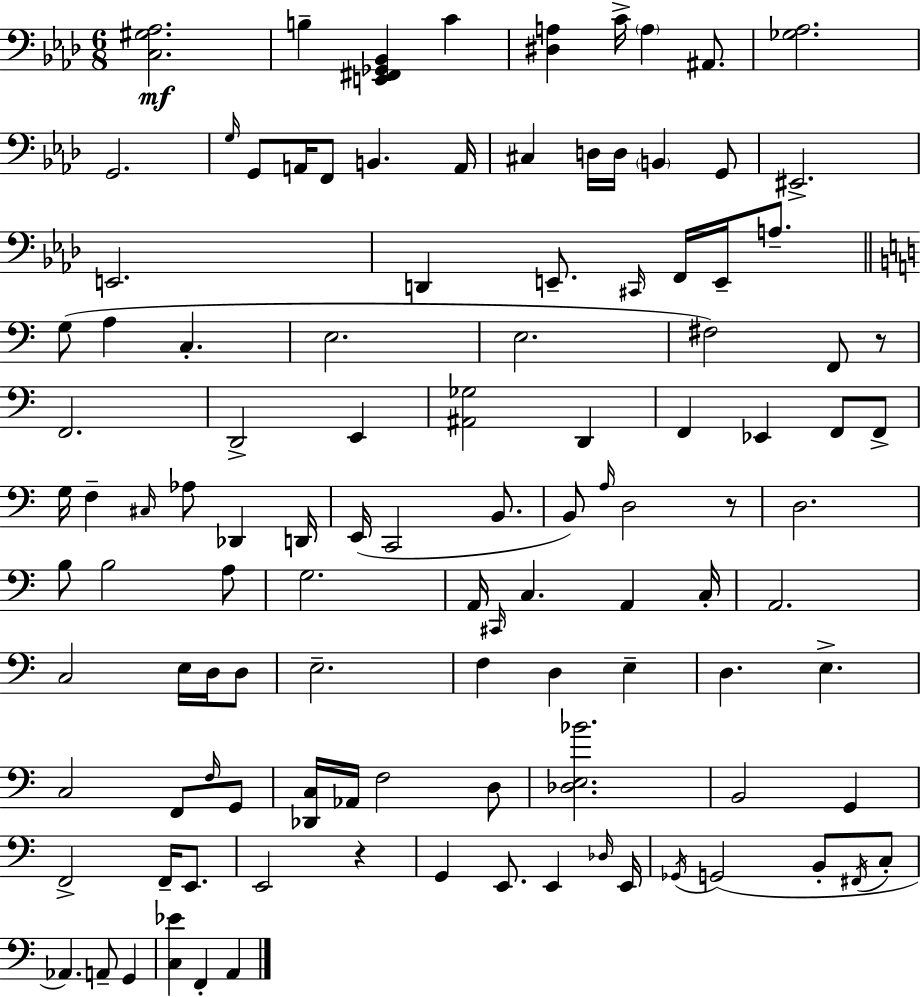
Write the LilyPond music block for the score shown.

{
  \clef bass
  \numericTimeSignature
  \time 6/8
  \key aes \major
  <c gis aes>2.\mf | b4-- <e, fis, ges, bes,>4 c'4 | <dis a>4 c'16-> \parenthesize a4 ais,8. | <ges aes>2. | \break g,2. | \grace { g16 } g,8 a,16 f,8 b,4. a,16 | cis4 d16 d16 \parenthesize b,4 g,8 | eis,2.-> | \break e,2. | d,4 e,8.-- \grace { cis,16 } f,16 e,16-- a8.-- | \bar "||" \break \key a \minor g8( a4 c4.-. | e2. | e2. | fis2) f,8 r8 | \break f,2. | d,2-> e,4 | <ais, ges>2 d,4 | f,4 ees,4 f,8 f,8-> | \break g16 f4-- \grace { cis16 } aes8 des,4 d,16 | e,16( c,2 b,8. | b,8) \grace { a16 } d2 r8 | d2. | \break b8 b2 a8 | g2. | a,16 \grace { cis,16 } c4. a,4 c16-. | a,2. | \break c2 e16 d16 d8 | e2.-- | f4 d4 e4-- | d4. e4.-> | \break c2 f,8 \grace { f16 } g,8 | <des, c>16 aes,16 f2 d8 | <des e bes'>2. | b,2 g,4 | \break f,2-> f,16-- e,8. | e,2 r4 | g,4 e,8. e,4 \grace { des16 } e,16 | \acciaccatura { ges,16 }( g,2 b,8-. \acciaccatura { fis,16 } c8-. | \break aes,4.) a,8-- g,4 | <c ees'>4 f,4-. a,4 | \bar "|."
}